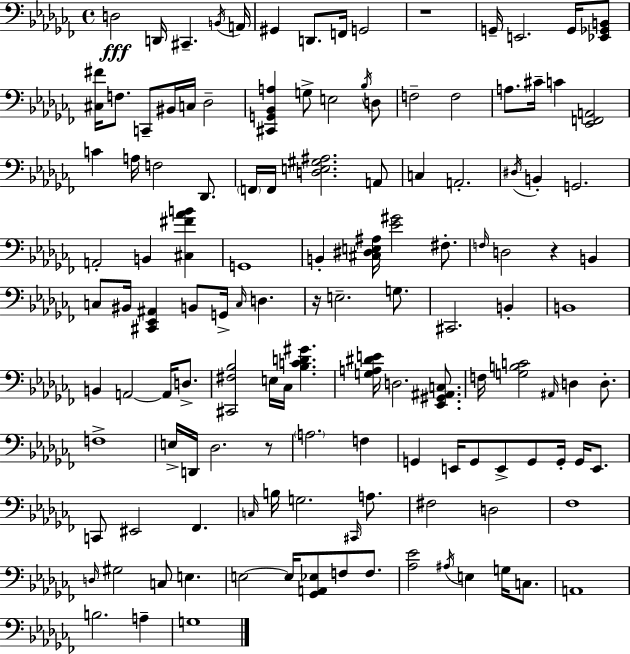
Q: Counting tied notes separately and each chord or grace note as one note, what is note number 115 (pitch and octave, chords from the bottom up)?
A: F3